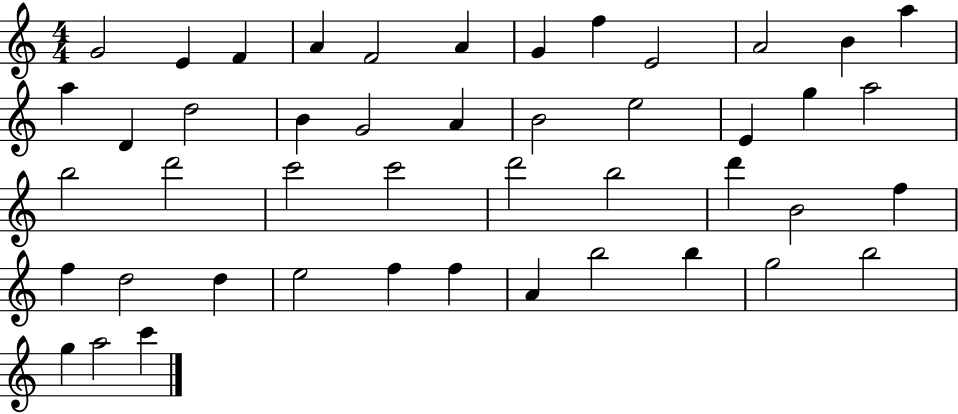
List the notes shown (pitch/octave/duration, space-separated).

G4/h E4/q F4/q A4/q F4/h A4/q G4/q F5/q E4/h A4/h B4/q A5/q A5/q D4/q D5/h B4/q G4/h A4/q B4/h E5/h E4/q G5/q A5/h B5/h D6/h C6/h C6/h D6/h B5/h D6/q B4/h F5/q F5/q D5/h D5/q E5/h F5/q F5/q A4/q B5/h B5/q G5/h B5/h G5/q A5/h C6/q